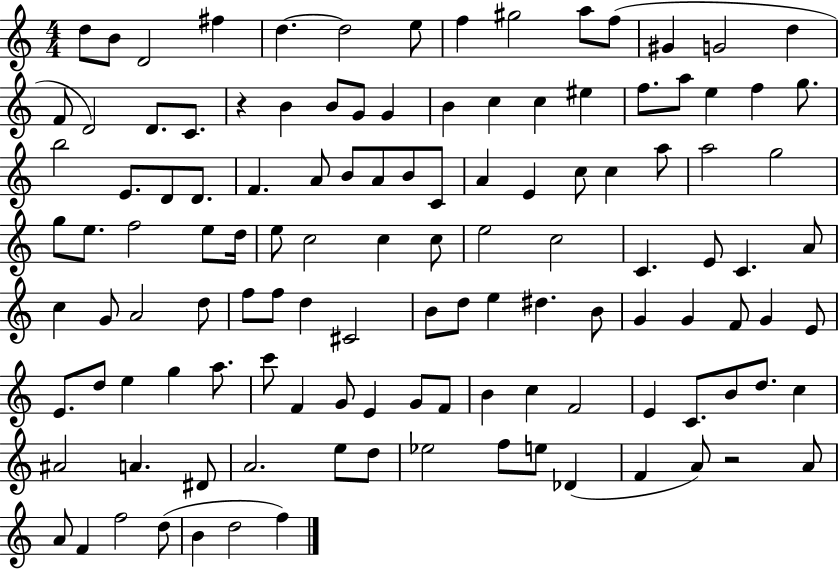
{
  \clef treble
  \numericTimeSignature
  \time 4/4
  \key c \major
  d''8 b'8 d'2 fis''4 | d''4.~ d''2 e''8 | f''4 gis''2 a''8 f''8( | gis'4 g'2 d''4 | \break f'8 d'2) d'8. c'8. | r4 b'4 b'8 g'8 g'4 | b'4 c''4 c''4 eis''4 | f''8. a''8 e''4 f''4 g''8. | \break b''2 e'8. d'8 d'8. | f'4. a'8 b'8 a'8 b'8 c'8 | a'4 e'4 c''8 c''4 a''8 | a''2 g''2 | \break g''8 e''8. f''2 e''8 d''16 | e''8 c''2 c''4 c''8 | e''2 c''2 | c'4. e'8 c'4. a'8 | \break c''4 g'8 a'2 d''8 | f''8 f''8 d''4 cis'2 | b'8 d''8 e''4 dis''4. b'8 | g'4 g'4 f'8 g'4 e'8 | \break e'8. d''8 e''4 g''4 a''8. | c'''8 f'4 g'8 e'4 g'8 f'8 | b'4 c''4 f'2 | e'4 c'8. b'8 d''8. c''4 | \break ais'2 a'4. dis'8 | a'2. e''8 d''8 | ees''2 f''8 e''8 des'4( | f'4 a'8) r2 a'8 | \break a'8 f'4 f''2 d''8( | b'4 d''2 f''4) | \bar "|."
}